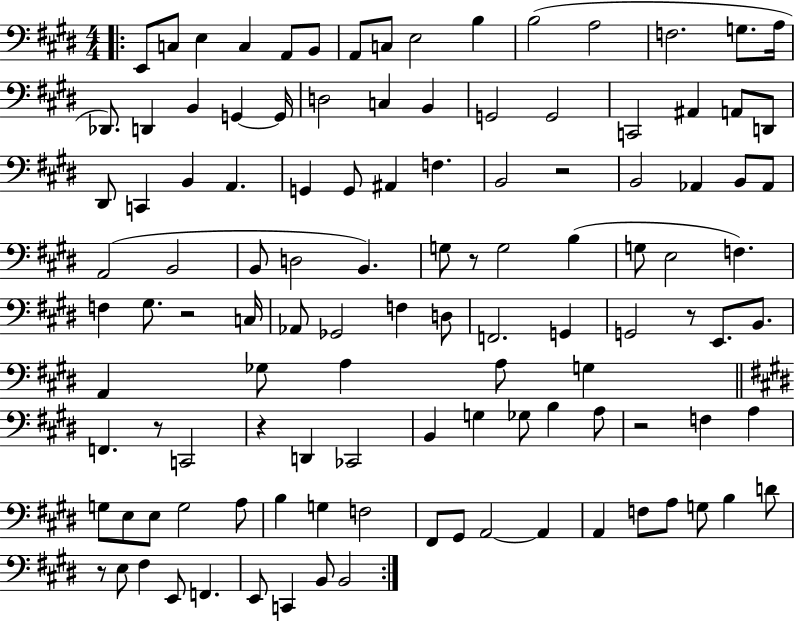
{
  \clef bass
  \numericTimeSignature
  \time 4/4
  \key e \major
  \repeat volta 2 { \bar ".|:" e,8 c8 e4 c4 a,8 b,8 | a,8 c8 e2 b4 | b2( a2 | f2. g8. a16 | \break des,8.) d,4 b,4 g,4~ g,16 | d2 c4 b,4 | g,2 g,2 | c,2 ais,4 a,8 d,8 | \break dis,8 c,4 b,4 a,4. | g,4 g,8 ais,4 f4. | b,2 r2 | b,2 aes,4 b,8 aes,8 | \break a,2( b,2 | b,8 d2 b,4.) | g8 r8 g2 b4( | g8 e2 f4.) | \break f4 gis8. r2 c16 | aes,8 ges,2 f4 d8 | f,2. g,4 | g,2 r8 e,8. b,8. | \break a,4 ges8 a4 a8 g4 | \bar "||" \break \key e \major f,4. r8 c,2 | r4 d,4 ces,2 | b,4 g4 ges8 b4 a8 | r2 f4 a4 | \break g8 e8 e8 g2 a8 | b4 g4 f2 | fis,8 gis,8 a,2~ a,4 | a,4 f8 a8 g8 b4 d'8 | \break r8 e8 fis4 e,8 f,4. | e,8 c,4 b,8 b,2 | }
}